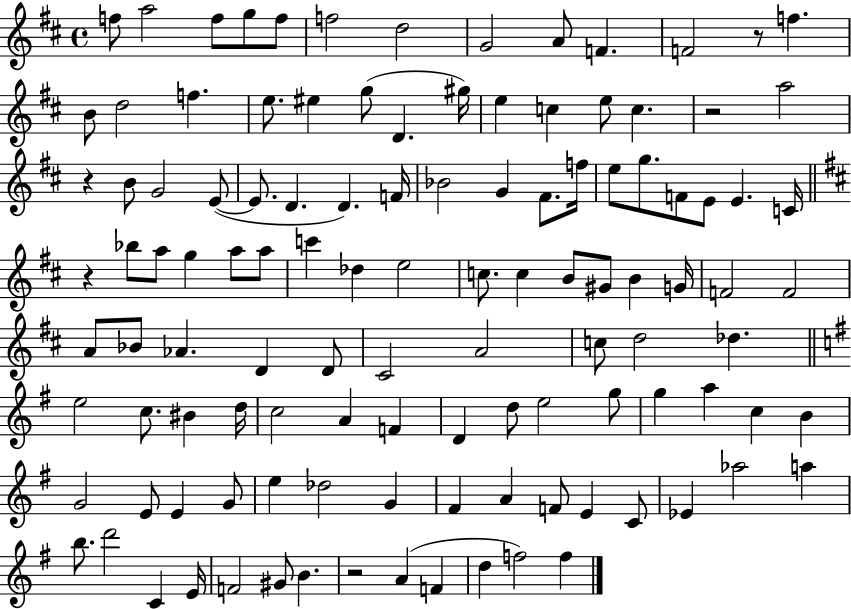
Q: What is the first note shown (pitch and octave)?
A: F5